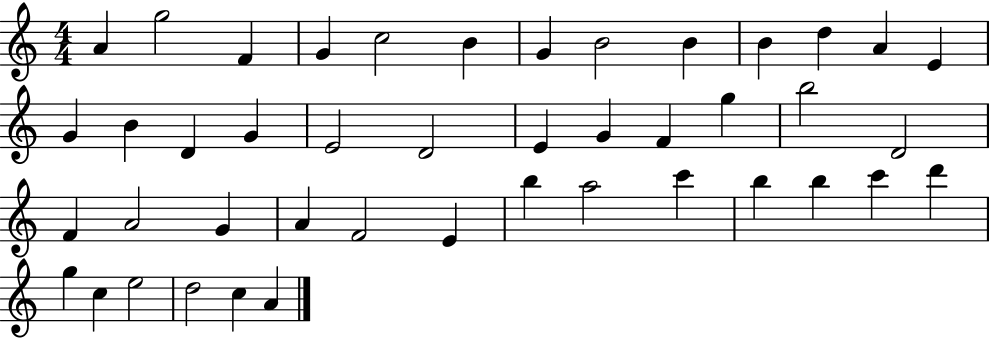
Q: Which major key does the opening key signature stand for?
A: C major